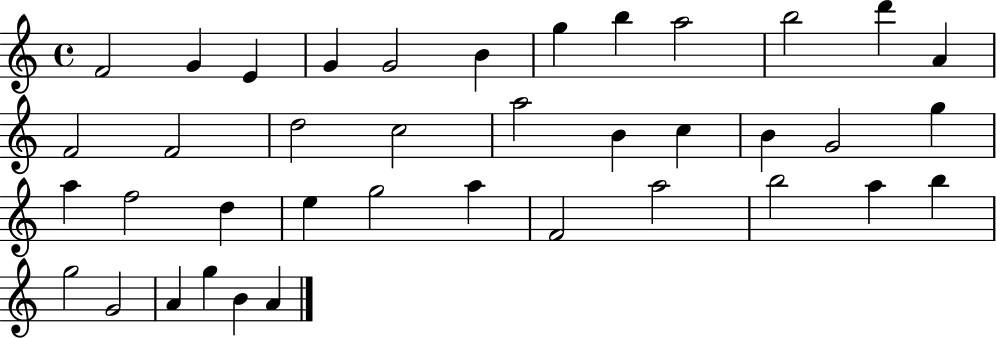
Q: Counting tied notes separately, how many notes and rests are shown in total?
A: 39